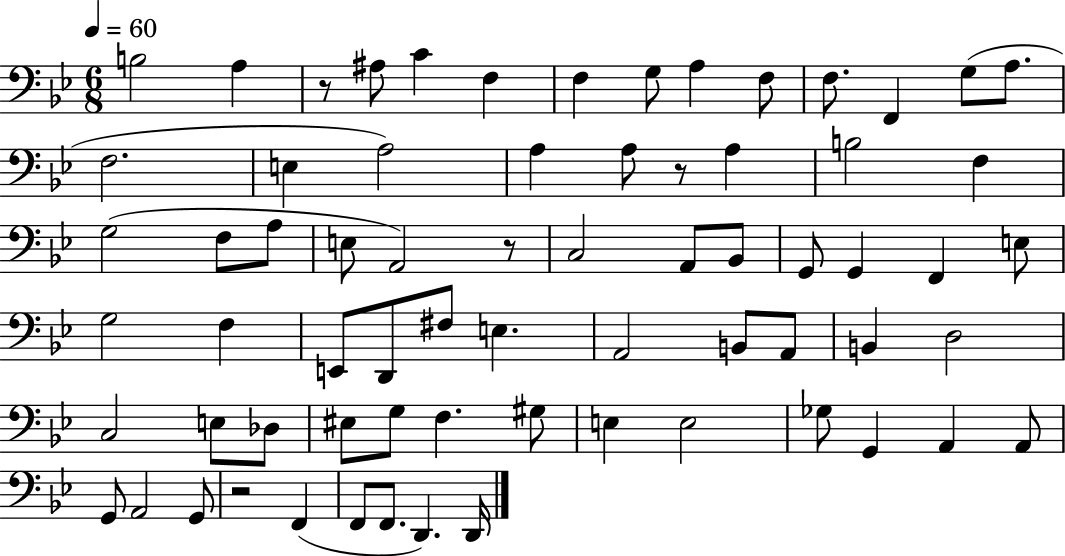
{
  \clef bass
  \numericTimeSignature
  \time 6/8
  \key bes \major
  \tempo 4 = 60
  b2 a4 | r8 ais8 c'4 f4 | f4 g8 a4 f8 | f8. f,4 g8( a8. | \break f2. | e4 a2) | a4 a8 r8 a4 | b2 f4 | \break g2( f8 a8 | e8 a,2) r8 | c2 a,8 bes,8 | g,8 g,4 f,4 e8 | \break g2 f4 | e,8 d,8 fis8 e4. | a,2 b,8 a,8 | b,4 d2 | \break c2 e8 des8 | eis8 g8 f4. gis8 | e4 e2 | ges8 g,4 a,4 a,8 | \break g,8 a,2 g,8 | r2 f,4( | f,8 f,8. d,4.) d,16 | \bar "|."
}